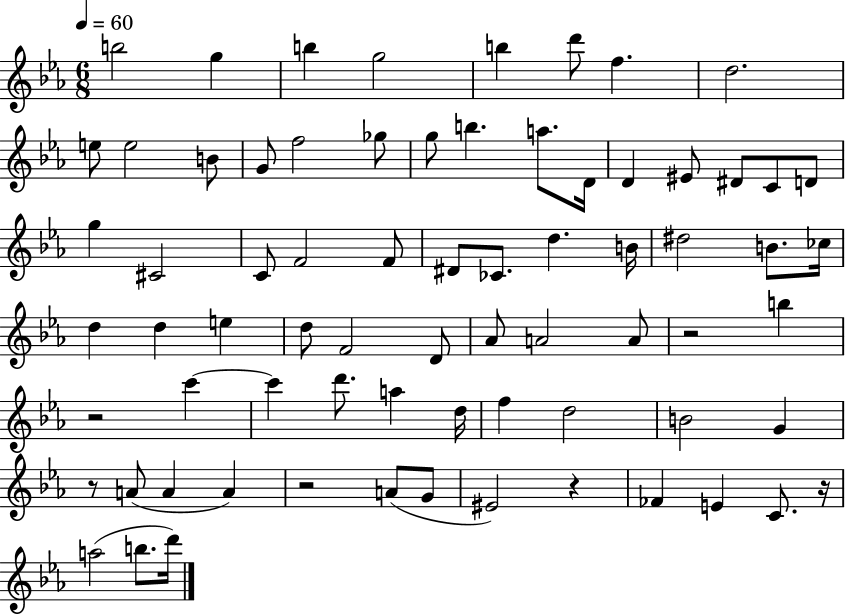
X:1
T:
M:6/8
L:1/8
Q:1/4=60
K:Eb
=b4 g2 | =b2 g4 | =b2 d' f3 | d6 |
=e =e4 =B | G f4 _g | g =b3 =a3/2 D/2 | D2 ^E ^D C =D |
g2 ^C4 | C F4 F | ^D _C3/2 =d3 =B/2 | ^d4 =B3/2 _c/2 |
d2 d2 =e2 | d F4 D | A =A4 =A | z4 =b2 |
z4 c'2- | c'2 d'3/2 =a2 d/2 | f2 d4 | =B4 G2 |
z (=A =A2 =A2) | z4 (=A G | ^E4) z2 | _F2 =E2 C3/2 z/2 |
(=a4 =b3/2 d'/2) |]